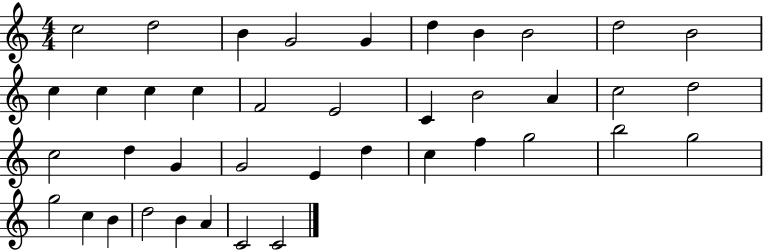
C5/h D5/h B4/q G4/h G4/q D5/q B4/q B4/h D5/h B4/h C5/q C5/q C5/q C5/q F4/h E4/h C4/q B4/h A4/q C5/h D5/h C5/h D5/q G4/q G4/h E4/q D5/q C5/q F5/q G5/h B5/h G5/h G5/h C5/q B4/q D5/h B4/q A4/q C4/h C4/h